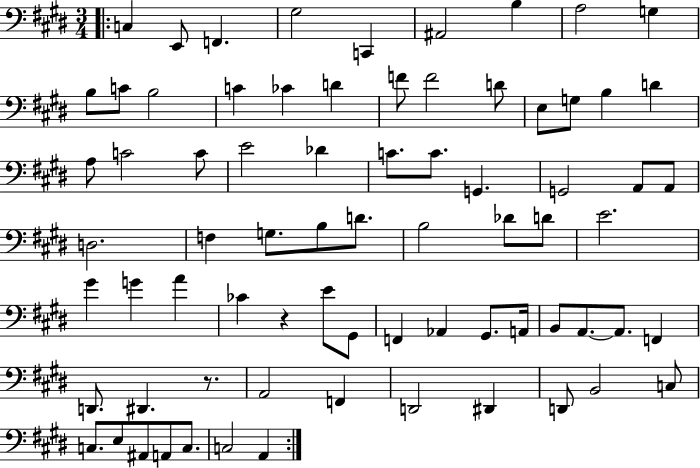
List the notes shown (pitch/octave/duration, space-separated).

C3/q E2/e F2/q. G#3/h C2/q A#2/h B3/q A3/h G3/q B3/e C4/e B3/h C4/q Cb4/q D4/q F4/e F4/h D4/e E3/e G3/e B3/q D4/q A3/e C4/h C4/e E4/h Db4/q C4/e. C4/e. G2/q. G2/h A2/e A2/e D3/h. F3/q G3/e. B3/e D4/e. B3/h Db4/e D4/e E4/h. G#4/q G4/q A4/q Cb4/q R/q E4/e G#2/e F2/q Ab2/q G#2/e. A2/s B2/e A2/e. A2/e. F2/q D2/e. D#2/q. R/e. A2/h F2/q D2/h D#2/q D2/e B2/h C3/e C3/e. E3/e A#2/e A2/e C3/e. C3/h A2/q